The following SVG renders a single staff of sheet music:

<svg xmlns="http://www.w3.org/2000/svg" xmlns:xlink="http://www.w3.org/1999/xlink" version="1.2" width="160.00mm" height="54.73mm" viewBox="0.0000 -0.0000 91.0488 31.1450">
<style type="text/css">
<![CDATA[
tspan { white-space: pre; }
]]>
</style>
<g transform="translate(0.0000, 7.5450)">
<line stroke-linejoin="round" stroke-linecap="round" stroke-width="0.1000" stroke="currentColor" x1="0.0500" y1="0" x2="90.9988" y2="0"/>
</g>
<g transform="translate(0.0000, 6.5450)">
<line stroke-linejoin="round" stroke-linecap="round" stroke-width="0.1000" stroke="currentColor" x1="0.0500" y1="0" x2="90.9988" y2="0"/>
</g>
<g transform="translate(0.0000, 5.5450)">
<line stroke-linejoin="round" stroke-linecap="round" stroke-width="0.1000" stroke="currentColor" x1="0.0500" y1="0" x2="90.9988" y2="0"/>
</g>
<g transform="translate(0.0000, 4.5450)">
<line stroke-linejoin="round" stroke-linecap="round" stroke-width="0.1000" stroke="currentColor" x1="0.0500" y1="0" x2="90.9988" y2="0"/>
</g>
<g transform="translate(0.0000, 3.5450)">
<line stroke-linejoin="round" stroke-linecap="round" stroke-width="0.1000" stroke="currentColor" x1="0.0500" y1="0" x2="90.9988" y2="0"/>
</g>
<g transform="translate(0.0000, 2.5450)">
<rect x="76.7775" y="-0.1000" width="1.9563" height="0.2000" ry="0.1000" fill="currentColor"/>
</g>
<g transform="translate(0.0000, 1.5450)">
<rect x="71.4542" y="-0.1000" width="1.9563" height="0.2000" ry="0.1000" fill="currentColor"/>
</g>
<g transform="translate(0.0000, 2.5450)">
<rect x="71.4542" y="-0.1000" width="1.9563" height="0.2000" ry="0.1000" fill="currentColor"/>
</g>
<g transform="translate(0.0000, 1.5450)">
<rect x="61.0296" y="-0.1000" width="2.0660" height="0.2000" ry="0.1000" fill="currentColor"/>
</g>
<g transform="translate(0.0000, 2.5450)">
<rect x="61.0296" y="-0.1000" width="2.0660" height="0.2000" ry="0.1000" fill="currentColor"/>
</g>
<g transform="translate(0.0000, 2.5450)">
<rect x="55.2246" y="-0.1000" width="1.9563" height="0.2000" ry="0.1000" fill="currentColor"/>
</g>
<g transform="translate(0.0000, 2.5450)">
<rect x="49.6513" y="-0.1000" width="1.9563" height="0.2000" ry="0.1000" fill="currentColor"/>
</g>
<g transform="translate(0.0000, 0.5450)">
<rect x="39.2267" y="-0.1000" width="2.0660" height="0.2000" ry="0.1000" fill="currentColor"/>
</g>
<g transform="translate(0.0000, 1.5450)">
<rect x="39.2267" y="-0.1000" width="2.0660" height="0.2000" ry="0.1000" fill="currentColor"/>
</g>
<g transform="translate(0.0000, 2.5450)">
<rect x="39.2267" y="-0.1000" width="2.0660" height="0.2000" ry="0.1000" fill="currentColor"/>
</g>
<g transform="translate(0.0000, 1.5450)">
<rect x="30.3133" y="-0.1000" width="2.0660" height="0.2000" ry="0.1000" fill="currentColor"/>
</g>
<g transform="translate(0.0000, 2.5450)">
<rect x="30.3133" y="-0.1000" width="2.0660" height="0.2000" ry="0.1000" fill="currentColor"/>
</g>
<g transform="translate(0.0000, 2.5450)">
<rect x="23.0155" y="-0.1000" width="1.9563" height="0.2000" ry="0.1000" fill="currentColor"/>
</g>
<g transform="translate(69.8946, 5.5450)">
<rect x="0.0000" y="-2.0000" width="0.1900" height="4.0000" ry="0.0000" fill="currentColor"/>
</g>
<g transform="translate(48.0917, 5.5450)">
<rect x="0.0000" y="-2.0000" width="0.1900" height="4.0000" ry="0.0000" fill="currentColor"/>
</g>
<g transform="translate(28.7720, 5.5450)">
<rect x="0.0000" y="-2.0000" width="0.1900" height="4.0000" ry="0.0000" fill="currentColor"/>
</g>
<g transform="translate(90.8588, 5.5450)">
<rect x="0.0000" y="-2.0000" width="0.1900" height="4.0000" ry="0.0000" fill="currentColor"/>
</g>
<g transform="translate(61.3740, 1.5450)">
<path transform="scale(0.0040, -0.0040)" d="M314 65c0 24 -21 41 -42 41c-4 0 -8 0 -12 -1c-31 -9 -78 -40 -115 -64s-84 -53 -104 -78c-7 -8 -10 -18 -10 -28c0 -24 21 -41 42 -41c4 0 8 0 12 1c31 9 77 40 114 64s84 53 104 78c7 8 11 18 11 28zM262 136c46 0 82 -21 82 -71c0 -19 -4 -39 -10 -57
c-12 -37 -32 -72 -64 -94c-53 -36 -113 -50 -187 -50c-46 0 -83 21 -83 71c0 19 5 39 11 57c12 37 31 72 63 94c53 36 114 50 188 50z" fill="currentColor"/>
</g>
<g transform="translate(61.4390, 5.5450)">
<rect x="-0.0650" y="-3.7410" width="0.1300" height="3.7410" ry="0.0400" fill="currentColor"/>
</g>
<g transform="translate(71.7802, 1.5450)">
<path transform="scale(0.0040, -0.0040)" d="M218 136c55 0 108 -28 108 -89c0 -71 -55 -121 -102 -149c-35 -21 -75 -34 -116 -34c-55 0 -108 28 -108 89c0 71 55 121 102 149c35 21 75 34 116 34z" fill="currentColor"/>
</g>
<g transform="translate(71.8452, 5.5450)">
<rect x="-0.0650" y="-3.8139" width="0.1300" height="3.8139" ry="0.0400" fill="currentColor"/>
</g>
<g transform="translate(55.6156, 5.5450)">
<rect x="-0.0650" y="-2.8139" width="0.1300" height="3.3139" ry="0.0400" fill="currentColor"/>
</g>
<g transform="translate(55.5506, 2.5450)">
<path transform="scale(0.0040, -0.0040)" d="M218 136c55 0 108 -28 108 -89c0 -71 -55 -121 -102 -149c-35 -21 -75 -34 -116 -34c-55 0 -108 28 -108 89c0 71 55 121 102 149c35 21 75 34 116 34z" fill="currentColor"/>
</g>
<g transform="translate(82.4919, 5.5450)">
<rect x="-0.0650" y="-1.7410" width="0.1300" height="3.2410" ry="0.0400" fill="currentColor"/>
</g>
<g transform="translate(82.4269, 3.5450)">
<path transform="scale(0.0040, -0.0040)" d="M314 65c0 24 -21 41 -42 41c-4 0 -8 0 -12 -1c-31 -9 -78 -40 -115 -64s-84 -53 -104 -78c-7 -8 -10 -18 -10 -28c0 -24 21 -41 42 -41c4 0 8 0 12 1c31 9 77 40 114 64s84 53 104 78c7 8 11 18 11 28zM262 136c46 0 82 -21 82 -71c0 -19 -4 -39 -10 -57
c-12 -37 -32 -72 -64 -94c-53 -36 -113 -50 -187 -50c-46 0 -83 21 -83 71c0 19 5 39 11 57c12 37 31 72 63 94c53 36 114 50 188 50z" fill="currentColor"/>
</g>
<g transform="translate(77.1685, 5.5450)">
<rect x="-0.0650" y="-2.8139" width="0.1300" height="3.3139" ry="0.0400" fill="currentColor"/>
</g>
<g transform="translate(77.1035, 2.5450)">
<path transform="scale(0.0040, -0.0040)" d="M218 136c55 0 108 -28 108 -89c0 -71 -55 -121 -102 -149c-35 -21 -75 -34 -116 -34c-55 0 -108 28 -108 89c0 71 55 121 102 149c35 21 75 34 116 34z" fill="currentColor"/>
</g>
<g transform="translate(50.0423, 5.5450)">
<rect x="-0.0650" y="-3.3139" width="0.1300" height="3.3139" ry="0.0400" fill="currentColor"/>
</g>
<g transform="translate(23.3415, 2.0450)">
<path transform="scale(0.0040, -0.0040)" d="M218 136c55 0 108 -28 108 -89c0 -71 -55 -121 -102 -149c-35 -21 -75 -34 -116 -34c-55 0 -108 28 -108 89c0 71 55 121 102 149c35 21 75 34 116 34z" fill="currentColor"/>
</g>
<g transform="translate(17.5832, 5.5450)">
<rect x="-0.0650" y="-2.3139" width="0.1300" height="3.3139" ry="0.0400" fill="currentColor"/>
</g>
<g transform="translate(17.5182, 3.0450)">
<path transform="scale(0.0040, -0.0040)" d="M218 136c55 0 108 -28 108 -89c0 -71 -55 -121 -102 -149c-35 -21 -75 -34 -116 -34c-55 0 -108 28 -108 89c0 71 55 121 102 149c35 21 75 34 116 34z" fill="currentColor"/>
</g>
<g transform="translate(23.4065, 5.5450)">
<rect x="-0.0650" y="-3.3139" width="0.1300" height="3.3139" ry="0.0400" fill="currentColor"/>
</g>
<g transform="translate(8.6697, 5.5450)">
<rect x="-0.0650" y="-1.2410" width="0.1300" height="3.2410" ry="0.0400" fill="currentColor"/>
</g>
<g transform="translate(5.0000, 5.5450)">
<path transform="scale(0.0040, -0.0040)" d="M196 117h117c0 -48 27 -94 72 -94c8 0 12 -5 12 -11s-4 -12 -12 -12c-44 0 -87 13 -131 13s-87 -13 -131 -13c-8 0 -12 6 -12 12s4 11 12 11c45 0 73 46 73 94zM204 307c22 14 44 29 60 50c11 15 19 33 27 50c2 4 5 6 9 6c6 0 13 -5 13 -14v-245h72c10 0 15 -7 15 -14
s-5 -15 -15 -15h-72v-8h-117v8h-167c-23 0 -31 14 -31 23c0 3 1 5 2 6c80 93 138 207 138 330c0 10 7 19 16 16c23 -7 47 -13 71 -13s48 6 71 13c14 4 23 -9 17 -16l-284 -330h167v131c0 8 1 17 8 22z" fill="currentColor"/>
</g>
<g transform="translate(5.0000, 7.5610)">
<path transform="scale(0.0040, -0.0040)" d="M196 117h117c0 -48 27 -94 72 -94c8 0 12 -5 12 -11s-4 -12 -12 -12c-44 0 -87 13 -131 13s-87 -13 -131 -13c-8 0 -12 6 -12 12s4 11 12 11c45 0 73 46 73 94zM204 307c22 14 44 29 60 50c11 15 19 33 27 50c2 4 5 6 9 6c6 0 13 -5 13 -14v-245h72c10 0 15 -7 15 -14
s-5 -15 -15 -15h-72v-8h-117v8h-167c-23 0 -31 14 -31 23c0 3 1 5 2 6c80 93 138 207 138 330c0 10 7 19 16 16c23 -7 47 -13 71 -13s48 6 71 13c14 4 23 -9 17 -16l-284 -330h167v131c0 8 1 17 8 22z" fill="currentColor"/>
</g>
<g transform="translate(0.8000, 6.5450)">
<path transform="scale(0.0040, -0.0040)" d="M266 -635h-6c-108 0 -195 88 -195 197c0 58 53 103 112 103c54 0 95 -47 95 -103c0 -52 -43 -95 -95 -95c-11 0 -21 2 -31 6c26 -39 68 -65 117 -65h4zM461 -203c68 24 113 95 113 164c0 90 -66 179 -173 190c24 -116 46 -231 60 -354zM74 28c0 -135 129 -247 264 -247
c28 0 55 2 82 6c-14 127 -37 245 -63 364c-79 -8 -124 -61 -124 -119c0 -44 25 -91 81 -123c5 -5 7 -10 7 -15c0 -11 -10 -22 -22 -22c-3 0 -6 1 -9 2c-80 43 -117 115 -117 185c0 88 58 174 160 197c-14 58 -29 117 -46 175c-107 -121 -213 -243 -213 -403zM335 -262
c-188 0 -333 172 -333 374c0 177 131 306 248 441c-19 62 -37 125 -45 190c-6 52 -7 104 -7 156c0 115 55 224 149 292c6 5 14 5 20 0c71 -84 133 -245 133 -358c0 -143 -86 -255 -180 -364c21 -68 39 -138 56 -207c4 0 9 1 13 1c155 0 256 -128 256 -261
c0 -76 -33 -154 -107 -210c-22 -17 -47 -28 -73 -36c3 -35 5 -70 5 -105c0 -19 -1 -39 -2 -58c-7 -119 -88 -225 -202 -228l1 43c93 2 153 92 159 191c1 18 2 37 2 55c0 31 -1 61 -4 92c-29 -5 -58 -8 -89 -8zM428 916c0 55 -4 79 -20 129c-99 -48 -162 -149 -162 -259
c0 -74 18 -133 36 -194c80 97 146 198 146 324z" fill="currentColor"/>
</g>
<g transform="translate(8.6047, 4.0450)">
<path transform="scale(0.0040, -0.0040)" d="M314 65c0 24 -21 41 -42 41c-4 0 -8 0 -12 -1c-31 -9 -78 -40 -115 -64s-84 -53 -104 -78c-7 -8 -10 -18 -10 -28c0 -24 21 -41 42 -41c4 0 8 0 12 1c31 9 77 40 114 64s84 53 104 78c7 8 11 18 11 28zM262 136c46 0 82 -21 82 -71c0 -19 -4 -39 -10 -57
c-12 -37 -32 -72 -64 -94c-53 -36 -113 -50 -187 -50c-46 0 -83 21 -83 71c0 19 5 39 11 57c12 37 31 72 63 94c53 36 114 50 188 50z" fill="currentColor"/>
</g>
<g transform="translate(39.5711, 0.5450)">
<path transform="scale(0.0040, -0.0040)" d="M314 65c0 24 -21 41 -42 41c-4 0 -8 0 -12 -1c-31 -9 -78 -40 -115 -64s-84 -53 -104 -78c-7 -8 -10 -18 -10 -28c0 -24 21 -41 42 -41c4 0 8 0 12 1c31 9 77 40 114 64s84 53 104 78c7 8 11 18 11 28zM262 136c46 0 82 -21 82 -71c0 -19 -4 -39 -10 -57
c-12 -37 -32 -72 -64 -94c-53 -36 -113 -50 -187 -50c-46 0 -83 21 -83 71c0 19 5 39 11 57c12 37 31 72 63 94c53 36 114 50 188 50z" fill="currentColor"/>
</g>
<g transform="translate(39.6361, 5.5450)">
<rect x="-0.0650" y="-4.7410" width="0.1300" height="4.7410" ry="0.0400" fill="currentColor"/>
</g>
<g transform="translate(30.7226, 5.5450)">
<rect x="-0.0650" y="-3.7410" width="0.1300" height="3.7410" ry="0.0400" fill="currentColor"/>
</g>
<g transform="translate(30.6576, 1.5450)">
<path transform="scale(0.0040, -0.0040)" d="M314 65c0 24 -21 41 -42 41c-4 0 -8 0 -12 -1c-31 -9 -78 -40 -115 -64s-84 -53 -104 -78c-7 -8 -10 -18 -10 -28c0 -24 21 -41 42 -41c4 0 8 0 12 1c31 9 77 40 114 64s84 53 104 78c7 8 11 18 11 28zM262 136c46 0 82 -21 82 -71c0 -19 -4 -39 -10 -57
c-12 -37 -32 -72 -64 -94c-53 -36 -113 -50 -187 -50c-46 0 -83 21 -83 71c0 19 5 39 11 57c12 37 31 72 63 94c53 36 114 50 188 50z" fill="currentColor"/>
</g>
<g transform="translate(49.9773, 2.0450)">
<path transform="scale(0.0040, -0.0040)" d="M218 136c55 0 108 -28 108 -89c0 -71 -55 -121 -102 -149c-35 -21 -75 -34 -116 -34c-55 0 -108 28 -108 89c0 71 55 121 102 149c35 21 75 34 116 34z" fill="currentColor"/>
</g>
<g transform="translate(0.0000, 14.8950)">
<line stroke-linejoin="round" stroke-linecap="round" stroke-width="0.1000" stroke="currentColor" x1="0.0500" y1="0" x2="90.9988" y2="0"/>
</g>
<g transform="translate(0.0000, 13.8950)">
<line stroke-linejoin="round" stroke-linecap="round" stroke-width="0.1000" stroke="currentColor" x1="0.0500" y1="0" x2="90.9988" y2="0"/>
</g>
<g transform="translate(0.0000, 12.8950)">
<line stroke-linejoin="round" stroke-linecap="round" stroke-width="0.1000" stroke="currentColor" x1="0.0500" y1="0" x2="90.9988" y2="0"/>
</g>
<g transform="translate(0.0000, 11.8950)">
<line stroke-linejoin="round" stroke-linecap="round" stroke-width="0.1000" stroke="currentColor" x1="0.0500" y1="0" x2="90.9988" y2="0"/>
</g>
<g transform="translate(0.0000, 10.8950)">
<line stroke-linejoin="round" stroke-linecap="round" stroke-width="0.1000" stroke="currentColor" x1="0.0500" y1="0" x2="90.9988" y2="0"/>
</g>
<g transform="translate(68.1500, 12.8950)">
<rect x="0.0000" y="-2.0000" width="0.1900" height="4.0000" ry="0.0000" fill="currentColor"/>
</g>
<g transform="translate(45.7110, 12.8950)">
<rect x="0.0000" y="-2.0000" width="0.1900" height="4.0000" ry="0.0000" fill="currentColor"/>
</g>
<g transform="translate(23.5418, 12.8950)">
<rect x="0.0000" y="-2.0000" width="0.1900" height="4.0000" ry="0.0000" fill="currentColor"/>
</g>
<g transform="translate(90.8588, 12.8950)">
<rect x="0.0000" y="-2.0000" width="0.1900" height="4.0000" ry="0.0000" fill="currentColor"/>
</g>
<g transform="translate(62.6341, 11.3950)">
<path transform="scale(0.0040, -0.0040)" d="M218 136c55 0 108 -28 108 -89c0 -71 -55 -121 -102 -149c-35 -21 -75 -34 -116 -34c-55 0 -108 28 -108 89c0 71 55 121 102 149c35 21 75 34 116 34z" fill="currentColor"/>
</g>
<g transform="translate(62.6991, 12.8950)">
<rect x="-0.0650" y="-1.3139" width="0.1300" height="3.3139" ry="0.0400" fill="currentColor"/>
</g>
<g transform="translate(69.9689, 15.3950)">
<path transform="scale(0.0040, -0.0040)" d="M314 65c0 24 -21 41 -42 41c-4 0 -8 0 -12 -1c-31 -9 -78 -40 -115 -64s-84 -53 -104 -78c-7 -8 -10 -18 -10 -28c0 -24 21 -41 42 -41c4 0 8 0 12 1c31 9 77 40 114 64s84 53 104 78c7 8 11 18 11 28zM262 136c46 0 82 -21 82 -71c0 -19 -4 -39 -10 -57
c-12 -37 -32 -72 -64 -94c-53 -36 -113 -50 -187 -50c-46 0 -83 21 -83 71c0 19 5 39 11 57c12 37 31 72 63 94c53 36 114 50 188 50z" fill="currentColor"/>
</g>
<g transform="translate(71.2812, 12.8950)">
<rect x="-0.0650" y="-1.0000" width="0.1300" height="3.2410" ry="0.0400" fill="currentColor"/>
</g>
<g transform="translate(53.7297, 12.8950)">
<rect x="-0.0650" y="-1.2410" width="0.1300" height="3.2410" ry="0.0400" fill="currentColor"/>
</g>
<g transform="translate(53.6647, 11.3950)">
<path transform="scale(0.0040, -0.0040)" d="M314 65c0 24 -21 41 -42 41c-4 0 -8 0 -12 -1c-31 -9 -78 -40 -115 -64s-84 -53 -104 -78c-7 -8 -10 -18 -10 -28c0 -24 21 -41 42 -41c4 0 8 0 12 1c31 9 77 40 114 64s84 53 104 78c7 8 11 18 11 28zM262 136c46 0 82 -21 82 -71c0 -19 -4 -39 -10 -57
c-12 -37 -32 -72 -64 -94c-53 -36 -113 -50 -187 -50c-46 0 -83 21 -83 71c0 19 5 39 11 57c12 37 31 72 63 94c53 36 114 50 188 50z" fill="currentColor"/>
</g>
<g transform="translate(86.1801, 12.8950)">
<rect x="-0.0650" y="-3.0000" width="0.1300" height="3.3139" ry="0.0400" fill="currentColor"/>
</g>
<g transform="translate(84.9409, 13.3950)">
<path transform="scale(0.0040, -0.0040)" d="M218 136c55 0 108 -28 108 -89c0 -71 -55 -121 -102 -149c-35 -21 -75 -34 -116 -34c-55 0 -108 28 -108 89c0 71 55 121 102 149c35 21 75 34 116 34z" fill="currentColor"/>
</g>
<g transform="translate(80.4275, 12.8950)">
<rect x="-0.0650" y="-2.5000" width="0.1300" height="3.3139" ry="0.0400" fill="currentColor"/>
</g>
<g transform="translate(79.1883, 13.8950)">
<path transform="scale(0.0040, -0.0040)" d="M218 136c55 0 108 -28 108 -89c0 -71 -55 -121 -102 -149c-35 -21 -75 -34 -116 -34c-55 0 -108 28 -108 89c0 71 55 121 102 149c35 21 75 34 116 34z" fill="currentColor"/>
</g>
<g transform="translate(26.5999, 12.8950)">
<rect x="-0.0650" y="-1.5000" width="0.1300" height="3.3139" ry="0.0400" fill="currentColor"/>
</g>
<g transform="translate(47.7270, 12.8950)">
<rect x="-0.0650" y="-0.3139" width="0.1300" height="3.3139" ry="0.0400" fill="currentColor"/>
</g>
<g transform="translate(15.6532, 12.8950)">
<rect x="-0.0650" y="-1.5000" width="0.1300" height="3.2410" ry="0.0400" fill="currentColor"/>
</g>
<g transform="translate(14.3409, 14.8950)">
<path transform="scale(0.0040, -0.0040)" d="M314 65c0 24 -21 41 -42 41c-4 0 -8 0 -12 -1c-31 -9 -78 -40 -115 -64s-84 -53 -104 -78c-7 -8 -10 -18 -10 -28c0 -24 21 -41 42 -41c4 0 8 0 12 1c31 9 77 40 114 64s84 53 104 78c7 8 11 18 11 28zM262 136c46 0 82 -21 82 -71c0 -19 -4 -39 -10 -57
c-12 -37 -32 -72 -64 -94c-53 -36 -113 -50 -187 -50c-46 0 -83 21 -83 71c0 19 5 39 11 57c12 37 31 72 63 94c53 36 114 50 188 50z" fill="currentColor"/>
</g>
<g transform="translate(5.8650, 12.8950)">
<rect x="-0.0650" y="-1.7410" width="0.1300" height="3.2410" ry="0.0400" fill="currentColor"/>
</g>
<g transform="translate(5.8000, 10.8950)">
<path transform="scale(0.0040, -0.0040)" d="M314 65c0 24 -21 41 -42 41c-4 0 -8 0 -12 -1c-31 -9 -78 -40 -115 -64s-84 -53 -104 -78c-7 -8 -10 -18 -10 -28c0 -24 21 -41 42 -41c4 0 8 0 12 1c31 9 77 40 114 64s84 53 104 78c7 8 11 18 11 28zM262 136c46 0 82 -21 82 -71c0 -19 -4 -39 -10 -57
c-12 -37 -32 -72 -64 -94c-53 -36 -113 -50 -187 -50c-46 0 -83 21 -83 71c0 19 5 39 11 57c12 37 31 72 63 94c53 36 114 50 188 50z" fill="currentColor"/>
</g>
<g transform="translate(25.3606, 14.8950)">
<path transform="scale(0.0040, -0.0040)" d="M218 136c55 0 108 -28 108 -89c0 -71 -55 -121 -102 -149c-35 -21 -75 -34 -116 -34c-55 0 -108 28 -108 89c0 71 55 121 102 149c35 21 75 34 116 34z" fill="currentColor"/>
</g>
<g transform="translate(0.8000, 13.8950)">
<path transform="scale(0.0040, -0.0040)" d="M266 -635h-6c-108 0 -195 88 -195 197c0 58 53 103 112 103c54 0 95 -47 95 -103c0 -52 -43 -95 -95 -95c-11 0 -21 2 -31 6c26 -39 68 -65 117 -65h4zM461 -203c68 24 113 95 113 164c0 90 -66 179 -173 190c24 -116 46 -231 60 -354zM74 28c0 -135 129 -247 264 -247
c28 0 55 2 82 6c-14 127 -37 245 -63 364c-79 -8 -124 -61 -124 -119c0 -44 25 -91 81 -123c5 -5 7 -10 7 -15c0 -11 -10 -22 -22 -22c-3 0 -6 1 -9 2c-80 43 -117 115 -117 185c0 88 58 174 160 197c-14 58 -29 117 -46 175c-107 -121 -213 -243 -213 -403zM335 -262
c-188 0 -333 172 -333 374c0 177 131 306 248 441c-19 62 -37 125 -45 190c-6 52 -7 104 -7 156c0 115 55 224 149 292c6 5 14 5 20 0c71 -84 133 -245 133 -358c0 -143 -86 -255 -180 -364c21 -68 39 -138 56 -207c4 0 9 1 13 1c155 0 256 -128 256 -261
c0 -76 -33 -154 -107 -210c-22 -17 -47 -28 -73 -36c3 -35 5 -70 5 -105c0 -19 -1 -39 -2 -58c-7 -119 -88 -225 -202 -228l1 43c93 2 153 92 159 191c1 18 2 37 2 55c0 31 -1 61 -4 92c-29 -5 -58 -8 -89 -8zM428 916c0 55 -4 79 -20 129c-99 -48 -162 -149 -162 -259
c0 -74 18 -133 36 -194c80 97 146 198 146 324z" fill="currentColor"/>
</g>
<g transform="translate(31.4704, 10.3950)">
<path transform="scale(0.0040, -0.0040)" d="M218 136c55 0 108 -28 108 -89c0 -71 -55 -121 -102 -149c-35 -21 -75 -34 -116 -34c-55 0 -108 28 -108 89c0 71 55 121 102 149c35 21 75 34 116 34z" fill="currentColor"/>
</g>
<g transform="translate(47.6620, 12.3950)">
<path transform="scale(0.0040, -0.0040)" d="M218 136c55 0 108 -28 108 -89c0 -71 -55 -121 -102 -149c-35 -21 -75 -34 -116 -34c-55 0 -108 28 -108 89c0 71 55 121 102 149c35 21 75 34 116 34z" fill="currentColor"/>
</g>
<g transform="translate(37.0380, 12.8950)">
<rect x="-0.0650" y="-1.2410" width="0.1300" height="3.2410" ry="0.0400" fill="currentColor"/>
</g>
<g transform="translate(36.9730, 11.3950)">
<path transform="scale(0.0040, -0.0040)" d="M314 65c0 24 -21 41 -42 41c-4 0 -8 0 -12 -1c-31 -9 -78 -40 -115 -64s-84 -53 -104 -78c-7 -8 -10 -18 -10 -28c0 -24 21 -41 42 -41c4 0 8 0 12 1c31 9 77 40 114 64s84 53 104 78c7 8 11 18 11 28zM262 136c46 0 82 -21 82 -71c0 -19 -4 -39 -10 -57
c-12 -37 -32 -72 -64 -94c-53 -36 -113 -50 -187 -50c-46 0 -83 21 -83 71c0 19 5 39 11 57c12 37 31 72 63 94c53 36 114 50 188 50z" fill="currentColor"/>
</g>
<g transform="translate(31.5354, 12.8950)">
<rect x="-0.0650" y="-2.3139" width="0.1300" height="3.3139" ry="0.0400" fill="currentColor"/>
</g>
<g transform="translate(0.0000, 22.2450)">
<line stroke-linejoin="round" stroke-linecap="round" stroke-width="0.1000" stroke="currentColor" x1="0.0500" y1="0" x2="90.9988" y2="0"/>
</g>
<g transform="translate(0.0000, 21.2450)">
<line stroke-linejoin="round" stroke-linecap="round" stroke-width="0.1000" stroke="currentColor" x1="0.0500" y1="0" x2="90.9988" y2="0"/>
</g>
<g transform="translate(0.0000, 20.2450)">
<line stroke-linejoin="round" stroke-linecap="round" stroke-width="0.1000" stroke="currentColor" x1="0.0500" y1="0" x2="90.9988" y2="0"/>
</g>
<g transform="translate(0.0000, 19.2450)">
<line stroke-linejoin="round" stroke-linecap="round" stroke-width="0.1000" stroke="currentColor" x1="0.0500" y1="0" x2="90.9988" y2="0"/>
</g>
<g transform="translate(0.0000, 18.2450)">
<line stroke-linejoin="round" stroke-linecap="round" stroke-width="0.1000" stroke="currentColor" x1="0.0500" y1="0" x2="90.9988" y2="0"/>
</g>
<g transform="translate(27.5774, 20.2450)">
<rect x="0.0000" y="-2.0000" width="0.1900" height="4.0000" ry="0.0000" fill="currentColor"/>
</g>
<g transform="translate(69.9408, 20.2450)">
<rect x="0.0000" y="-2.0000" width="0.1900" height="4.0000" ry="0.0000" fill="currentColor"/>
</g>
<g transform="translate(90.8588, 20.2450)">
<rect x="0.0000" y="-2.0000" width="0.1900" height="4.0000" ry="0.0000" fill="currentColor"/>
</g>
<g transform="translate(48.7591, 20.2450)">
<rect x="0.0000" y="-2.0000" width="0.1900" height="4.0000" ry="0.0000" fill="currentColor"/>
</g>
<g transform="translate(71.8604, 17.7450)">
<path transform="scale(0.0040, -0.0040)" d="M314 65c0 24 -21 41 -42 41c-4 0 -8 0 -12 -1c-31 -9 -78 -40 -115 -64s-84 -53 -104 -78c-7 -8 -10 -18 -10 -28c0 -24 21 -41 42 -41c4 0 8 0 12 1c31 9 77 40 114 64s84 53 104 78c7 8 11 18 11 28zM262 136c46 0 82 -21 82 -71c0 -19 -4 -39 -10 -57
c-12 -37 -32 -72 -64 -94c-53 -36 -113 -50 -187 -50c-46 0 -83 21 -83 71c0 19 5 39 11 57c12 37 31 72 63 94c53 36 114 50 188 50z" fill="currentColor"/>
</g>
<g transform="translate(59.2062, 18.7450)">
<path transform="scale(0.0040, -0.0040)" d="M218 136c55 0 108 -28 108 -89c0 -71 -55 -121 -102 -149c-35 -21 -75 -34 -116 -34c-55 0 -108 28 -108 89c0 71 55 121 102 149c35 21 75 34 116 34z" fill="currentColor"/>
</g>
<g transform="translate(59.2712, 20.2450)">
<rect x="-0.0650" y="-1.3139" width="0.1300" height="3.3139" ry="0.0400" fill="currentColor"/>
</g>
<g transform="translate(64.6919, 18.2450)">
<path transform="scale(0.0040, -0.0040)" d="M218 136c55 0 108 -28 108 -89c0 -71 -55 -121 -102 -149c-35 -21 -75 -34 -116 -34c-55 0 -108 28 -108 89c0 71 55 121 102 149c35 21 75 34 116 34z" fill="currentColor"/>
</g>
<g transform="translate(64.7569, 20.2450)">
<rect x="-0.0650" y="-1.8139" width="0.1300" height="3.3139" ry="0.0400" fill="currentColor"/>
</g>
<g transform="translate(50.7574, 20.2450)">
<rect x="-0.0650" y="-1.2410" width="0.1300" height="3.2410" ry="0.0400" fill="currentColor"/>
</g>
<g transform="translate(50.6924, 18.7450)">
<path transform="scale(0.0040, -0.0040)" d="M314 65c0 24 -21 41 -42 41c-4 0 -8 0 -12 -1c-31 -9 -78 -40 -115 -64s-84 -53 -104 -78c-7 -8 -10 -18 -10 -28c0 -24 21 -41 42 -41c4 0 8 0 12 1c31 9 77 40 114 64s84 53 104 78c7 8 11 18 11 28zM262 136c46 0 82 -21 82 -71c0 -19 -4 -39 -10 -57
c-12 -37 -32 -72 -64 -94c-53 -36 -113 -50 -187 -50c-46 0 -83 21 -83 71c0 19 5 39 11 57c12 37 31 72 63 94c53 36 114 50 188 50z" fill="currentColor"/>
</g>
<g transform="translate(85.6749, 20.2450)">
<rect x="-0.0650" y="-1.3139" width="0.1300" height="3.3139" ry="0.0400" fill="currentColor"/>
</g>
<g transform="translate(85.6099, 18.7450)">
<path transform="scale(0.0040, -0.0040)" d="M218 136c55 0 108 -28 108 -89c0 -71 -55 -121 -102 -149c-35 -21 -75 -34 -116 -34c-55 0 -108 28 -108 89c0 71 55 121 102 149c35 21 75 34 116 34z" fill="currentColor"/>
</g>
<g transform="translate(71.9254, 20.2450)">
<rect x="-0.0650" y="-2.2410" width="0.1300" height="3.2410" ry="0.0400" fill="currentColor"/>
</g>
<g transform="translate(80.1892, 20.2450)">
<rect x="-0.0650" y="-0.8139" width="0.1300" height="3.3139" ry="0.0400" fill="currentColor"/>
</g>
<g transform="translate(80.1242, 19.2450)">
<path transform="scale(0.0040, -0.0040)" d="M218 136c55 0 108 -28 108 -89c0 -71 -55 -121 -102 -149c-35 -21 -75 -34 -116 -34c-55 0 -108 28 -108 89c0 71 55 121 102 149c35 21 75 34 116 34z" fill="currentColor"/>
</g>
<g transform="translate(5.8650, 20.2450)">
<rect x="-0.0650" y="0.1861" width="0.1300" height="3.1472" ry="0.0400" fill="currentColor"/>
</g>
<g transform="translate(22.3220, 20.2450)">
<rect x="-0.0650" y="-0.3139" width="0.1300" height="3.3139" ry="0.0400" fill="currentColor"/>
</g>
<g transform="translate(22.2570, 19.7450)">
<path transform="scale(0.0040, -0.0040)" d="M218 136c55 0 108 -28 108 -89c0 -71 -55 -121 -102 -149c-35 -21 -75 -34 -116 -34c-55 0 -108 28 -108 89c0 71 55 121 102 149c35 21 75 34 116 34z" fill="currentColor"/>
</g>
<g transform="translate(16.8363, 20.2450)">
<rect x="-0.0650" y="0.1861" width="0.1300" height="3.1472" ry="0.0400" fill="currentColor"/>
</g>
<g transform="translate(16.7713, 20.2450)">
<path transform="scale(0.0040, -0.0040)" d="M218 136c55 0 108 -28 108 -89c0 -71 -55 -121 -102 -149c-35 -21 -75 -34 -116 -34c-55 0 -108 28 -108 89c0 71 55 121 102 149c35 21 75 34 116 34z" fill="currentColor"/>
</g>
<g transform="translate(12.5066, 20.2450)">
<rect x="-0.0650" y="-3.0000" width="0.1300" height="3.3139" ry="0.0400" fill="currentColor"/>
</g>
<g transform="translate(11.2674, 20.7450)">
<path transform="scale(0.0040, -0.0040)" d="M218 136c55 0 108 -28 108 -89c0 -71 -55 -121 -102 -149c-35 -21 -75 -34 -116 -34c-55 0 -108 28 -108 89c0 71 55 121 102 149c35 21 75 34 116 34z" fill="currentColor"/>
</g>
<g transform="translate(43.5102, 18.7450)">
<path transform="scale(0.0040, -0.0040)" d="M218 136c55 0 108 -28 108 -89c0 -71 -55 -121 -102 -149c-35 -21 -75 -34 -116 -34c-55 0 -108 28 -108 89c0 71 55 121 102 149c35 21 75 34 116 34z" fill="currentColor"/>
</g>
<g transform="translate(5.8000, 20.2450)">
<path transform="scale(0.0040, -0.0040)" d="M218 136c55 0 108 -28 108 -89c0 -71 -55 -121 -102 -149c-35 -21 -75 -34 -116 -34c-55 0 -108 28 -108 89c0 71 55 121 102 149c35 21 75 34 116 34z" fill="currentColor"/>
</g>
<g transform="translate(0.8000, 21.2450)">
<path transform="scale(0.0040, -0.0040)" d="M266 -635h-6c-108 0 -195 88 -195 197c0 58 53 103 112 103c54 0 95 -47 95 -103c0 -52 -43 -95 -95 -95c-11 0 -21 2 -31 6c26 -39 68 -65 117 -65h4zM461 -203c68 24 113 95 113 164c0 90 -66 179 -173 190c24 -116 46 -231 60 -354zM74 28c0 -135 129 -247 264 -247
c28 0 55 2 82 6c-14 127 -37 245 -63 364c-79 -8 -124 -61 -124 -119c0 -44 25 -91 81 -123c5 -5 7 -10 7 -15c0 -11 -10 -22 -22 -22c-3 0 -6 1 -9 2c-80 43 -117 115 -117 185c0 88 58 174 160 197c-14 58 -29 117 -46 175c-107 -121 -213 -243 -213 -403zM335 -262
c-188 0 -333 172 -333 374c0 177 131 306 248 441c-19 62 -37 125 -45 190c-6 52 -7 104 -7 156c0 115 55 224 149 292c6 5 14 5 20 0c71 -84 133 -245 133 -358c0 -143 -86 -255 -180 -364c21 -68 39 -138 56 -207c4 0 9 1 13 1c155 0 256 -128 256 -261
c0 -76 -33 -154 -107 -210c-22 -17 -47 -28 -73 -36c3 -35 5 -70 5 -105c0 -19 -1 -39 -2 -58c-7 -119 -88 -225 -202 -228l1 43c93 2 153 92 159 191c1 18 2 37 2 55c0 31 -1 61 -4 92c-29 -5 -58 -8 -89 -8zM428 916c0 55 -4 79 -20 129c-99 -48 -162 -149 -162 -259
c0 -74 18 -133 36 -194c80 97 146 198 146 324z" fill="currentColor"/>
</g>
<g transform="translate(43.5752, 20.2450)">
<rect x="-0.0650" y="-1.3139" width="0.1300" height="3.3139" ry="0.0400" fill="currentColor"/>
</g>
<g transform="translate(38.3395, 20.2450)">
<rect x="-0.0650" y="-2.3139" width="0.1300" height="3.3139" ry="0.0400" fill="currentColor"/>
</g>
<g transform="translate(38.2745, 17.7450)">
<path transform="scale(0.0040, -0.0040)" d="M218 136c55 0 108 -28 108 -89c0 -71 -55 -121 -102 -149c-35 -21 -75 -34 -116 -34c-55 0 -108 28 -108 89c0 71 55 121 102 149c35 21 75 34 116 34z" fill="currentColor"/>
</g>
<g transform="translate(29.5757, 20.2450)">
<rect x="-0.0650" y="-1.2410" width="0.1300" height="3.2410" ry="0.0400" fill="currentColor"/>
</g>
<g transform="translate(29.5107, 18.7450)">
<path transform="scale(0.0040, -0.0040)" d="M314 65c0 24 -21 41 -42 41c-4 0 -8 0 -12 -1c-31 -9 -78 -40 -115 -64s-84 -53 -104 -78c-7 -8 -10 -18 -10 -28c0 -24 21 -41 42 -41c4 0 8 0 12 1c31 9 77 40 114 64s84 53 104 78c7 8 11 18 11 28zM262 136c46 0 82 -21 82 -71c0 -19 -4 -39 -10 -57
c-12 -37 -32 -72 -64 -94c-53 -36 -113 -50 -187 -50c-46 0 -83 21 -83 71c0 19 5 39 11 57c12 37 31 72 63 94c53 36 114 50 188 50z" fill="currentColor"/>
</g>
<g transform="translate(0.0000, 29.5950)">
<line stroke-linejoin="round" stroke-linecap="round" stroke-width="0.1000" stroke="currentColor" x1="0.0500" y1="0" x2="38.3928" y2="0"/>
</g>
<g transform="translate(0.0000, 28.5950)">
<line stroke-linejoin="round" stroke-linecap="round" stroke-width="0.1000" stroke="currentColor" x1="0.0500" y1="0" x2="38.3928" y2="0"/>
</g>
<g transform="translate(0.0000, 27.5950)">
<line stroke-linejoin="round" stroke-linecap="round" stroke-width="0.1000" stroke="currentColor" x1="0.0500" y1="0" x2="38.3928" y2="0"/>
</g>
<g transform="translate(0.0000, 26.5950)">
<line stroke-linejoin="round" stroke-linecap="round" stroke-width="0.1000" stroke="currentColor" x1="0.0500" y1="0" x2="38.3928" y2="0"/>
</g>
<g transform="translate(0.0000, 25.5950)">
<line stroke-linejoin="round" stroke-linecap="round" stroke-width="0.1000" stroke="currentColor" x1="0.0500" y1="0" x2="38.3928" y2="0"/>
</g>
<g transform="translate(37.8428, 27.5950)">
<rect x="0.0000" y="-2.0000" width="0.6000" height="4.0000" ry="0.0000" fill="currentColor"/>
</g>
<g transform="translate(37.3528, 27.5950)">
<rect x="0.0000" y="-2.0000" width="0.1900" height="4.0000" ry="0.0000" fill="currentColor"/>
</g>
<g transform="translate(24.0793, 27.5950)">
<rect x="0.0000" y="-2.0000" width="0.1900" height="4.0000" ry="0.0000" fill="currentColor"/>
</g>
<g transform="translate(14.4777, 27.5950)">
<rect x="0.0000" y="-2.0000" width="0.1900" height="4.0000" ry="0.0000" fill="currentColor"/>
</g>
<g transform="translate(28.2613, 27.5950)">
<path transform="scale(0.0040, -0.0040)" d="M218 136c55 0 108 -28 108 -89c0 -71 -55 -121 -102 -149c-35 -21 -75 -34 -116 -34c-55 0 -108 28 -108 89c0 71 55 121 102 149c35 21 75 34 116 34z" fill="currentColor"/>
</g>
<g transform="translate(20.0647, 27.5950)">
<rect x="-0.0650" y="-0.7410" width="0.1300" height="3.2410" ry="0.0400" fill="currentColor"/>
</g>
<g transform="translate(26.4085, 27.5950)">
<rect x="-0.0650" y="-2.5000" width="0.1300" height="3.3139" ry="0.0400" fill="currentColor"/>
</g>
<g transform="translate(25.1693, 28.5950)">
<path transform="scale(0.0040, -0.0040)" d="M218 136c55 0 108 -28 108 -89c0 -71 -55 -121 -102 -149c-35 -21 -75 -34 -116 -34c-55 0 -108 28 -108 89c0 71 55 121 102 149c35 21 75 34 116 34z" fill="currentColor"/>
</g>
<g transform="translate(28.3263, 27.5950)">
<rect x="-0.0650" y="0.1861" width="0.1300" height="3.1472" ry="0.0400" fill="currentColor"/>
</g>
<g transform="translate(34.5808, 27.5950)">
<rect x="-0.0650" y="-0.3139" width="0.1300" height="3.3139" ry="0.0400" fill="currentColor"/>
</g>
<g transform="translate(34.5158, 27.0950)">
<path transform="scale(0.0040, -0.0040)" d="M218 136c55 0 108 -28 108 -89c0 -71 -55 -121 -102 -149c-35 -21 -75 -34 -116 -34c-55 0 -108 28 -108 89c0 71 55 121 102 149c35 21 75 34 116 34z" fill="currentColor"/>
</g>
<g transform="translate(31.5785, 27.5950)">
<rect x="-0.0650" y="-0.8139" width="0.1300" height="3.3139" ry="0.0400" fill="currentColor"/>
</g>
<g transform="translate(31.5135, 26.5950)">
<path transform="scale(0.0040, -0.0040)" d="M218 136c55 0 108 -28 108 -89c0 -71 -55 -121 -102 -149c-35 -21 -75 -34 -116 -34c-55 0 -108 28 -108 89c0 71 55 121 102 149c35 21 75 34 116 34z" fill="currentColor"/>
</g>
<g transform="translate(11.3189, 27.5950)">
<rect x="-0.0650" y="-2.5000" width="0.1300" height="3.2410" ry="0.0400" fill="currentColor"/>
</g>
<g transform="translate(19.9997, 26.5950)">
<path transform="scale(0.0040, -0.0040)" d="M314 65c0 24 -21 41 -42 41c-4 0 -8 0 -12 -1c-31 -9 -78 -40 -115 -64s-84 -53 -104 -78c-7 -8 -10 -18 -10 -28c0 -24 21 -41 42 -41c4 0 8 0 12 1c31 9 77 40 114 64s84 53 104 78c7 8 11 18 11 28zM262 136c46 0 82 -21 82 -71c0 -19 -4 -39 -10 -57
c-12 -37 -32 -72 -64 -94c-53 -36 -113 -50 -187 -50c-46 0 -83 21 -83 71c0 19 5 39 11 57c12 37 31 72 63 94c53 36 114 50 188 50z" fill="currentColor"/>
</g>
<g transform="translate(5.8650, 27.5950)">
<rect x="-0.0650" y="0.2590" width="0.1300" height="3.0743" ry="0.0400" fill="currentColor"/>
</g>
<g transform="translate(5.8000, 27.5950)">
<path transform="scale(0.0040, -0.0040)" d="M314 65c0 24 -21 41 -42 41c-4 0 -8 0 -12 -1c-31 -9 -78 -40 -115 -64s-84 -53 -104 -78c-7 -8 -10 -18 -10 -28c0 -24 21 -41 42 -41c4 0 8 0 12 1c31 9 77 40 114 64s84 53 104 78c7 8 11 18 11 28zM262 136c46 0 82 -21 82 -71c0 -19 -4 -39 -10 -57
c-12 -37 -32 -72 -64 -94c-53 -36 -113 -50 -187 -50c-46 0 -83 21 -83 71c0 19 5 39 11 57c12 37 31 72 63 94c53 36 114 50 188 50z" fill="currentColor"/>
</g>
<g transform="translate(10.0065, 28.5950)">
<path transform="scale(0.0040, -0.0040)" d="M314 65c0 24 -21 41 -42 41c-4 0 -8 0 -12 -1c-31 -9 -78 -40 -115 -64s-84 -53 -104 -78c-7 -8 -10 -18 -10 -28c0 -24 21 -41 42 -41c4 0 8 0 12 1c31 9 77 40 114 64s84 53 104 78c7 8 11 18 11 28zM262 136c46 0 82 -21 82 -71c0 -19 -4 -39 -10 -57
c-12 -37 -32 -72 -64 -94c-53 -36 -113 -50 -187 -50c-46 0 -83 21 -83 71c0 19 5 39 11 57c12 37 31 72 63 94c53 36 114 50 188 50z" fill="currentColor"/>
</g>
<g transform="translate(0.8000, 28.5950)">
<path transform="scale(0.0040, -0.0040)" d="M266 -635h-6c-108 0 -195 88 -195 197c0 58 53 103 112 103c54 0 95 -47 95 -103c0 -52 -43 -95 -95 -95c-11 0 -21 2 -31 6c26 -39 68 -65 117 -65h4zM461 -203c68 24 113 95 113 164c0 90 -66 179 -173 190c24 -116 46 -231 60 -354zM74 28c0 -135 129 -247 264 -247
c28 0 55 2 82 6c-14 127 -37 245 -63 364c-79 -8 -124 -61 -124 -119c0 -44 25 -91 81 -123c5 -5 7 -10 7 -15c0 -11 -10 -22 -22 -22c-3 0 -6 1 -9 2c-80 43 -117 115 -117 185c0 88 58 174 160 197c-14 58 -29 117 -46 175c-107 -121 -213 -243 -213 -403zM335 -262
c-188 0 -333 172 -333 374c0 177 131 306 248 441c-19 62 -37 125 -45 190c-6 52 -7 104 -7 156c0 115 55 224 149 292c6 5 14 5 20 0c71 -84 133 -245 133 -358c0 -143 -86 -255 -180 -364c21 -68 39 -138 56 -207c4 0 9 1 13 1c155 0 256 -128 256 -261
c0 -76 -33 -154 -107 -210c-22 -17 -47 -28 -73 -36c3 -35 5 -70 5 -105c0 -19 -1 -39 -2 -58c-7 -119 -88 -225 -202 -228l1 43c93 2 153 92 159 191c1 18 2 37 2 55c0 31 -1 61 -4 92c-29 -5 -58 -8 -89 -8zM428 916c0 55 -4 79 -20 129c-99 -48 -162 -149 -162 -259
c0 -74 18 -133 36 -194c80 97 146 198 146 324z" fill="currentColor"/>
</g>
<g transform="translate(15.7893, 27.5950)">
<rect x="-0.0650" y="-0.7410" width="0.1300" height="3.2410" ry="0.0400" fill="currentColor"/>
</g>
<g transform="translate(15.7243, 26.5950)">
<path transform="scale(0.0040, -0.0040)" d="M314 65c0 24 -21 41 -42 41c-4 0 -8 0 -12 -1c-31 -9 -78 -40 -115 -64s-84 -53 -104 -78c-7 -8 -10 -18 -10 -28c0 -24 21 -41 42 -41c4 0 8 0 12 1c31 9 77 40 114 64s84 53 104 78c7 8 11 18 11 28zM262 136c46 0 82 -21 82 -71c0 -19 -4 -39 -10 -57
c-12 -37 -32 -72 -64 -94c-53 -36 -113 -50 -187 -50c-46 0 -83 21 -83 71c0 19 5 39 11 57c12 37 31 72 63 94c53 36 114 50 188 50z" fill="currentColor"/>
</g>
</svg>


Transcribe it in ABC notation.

X:1
T:
M:4/4
L:1/8
K:C
e4 g2 b2 | c'4 e'4 | b2 a2 c'4 | c'2 a2 f4 |
f4 E4 | E2 g2 e4 | c2 e4 e2 | D4 G2 A2 |
B2 A2 B2 c2 | e4 g2 e2 | e4 e2 f2 | g4 d2 e2 |
B4 G4 | d4 d4 | G2 B2 d2 c2 |]